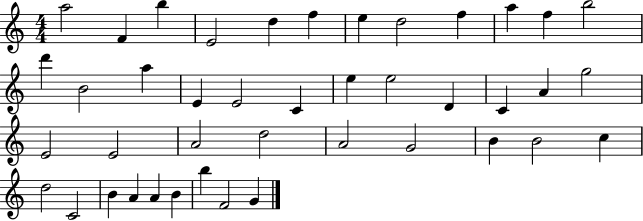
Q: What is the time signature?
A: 4/4